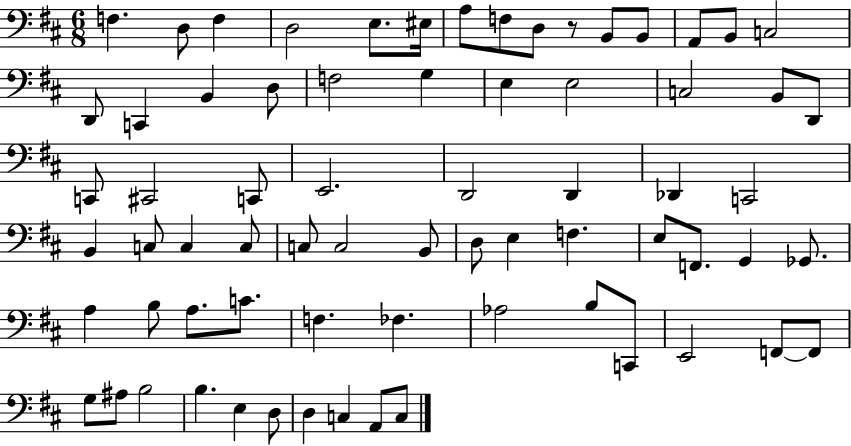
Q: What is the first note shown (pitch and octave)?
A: F3